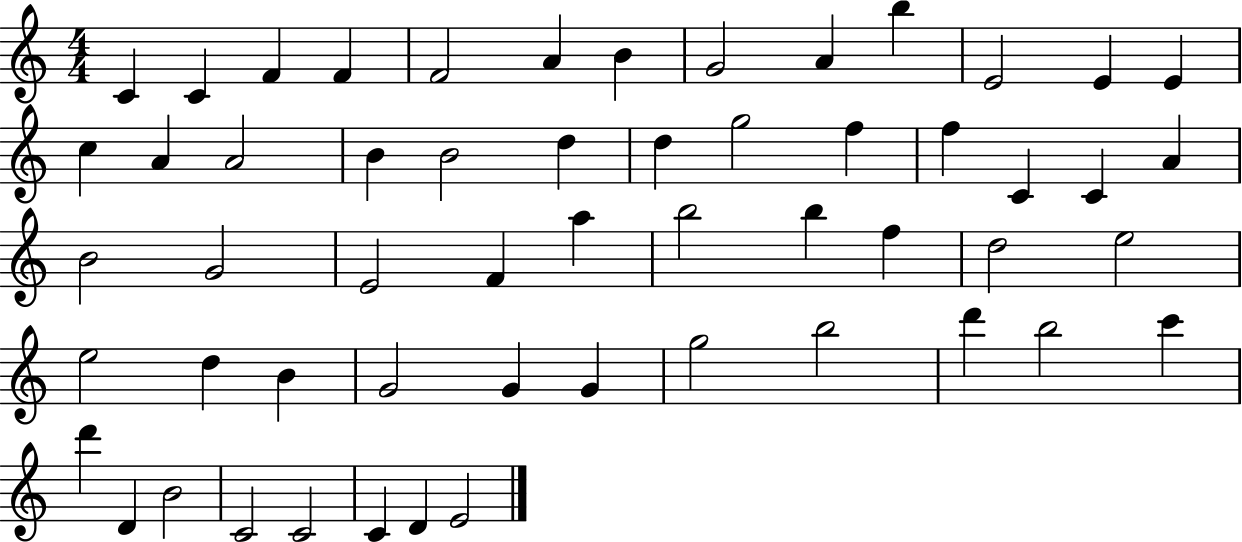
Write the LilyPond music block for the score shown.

{
  \clef treble
  \numericTimeSignature
  \time 4/4
  \key c \major
  c'4 c'4 f'4 f'4 | f'2 a'4 b'4 | g'2 a'4 b''4 | e'2 e'4 e'4 | \break c''4 a'4 a'2 | b'4 b'2 d''4 | d''4 g''2 f''4 | f''4 c'4 c'4 a'4 | \break b'2 g'2 | e'2 f'4 a''4 | b''2 b''4 f''4 | d''2 e''2 | \break e''2 d''4 b'4 | g'2 g'4 g'4 | g''2 b''2 | d'''4 b''2 c'''4 | \break d'''4 d'4 b'2 | c'2 c'2 | c'4 d'4 e'2 | \bar "|."
}